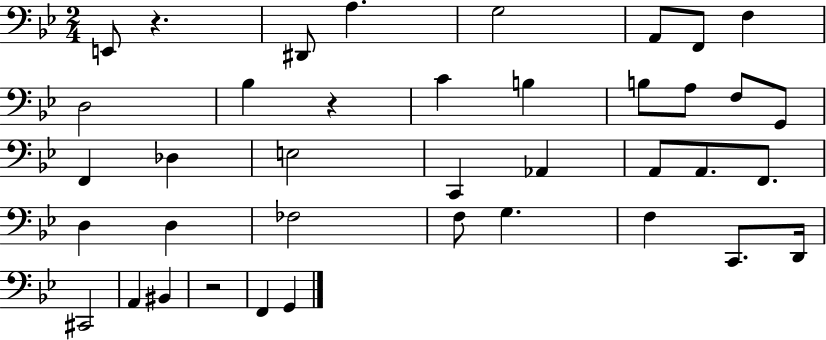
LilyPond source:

{
  \clef bass
  \numericTimeSignature
  \time 2/4
  \key bes \major
  e,8 r4. | dis,8 a4. | g2 | a,8 f,8 f4 | \break d2 | bes4 r4 | c'4 b4 | b8 a8 f8 g,8 | \break f,4 des4 | e2 | c,4 aes,4 | a,8 a,8. f,8. | \break d4 d4 | fes2 | f8 g4. | f4 c,8. d,16 | \break cis,2 | a,4 bis,4 | r2 | f,4 g,4 | \break \bar "|."
}